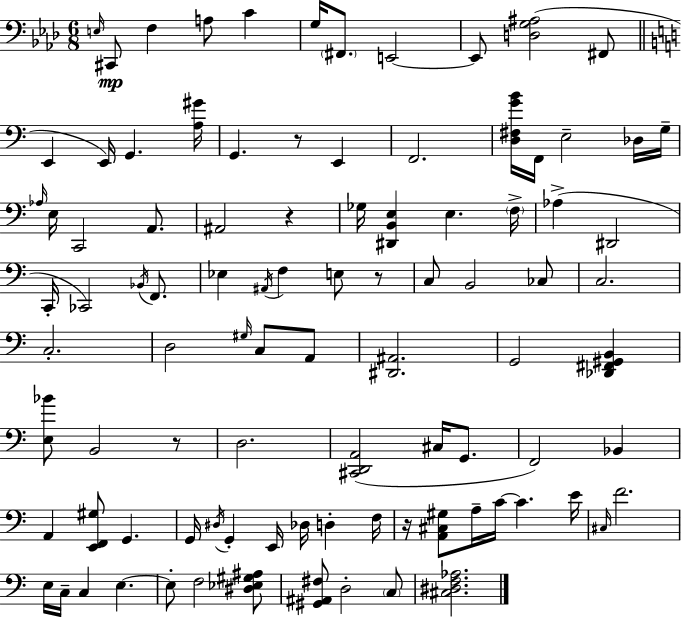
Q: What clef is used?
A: bass